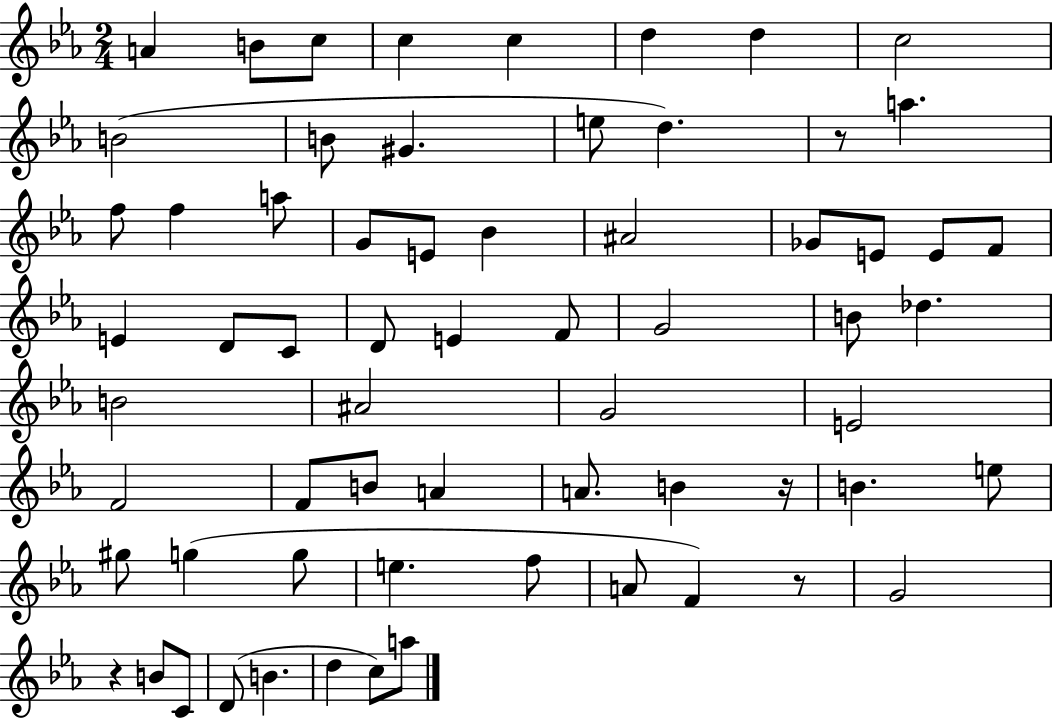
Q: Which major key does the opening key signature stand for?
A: Eb major